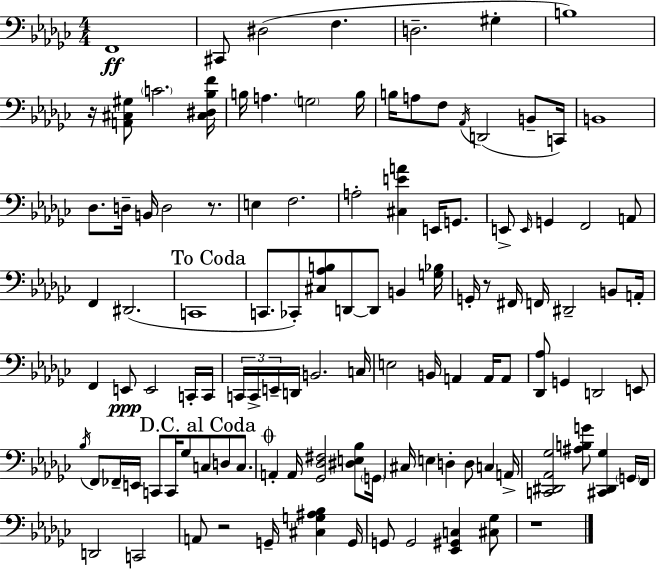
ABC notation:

X:1
T:
M:4/4
L:1/8
K:Ebm clef=bass
!ff!F,,8 | ^C,, (^D,4 F,3 | !tenuto!=D,6 .^G,2 | =B,8) |
z/2 [=A,,^C,^G,] =C6 [^C,^D,B,F]/2 | =B,/2 =A,3 =G,4 =B,/2 | =B,/2 =A, F, {/_A,,/2} (=D,,4 !tenuto!=B,, =C,,/2) | =B,,8 |
D,3/2 !tenuto!=D,/2 =B,,/2 =D,4 z3/2 | =E,2 F,6 | .=A,4 [^C,=E=A]2 =E,,/2 =G,,3/2 | !accent!=E,, {=E,,/2} =G,,2 F,,4 =A,, |
F,,2 (^D,,6 | =C,,8 "^To Coda"| =C,,3/2 ._C,,) [^C,A,=B,] =D,,- =D,, =B,,2 [=G,_B,]/2 | .=G,,/2 z ^F,,/2 =F,,/2 !tenuto!^D,,4 =B,, .=A,,/2 |
F,,2 !ppp!=E,, =E,,4 .=C,,/2 =C,,/2 | (3=C,,/2 !accent!=C,,/2 !tenuto!=E,,/2 =D,,/2 =B,,6 =C,/2 | =E,4 =B,,/2 =A,,2 =A,,/2 =A,, | [D,,A,] =G,,2 =D,,4 =E,, |
{/B,/2} F,, !tenuto!_F,,/2 =E,,/2 =C,, =C,,/2 G, =C, =D, =C,3/2 "^D.C. al Coda"| !coda!.=A,,2 =A,,/2 [G,,D,^F,]4 [^D,=E,B,] =G,,/2 | ^C,/2 =E,2 .=D,2 =D, =C,2 !accent!=A,,/2 | [=C,,^D,,A,,G,]4 [^A,=B,=G] [^C,,^D,,_G,]2 =G,,/2 F,,/2 |
=D,,4 =C,,4 | =A,, z4 !tenuto!=G,,/2 [^C,=G,^A,B,]2 =G,,/2 | =G,, =G,,4 [E,,^G,,=C,]2 [^C,_G,] | z8 |]